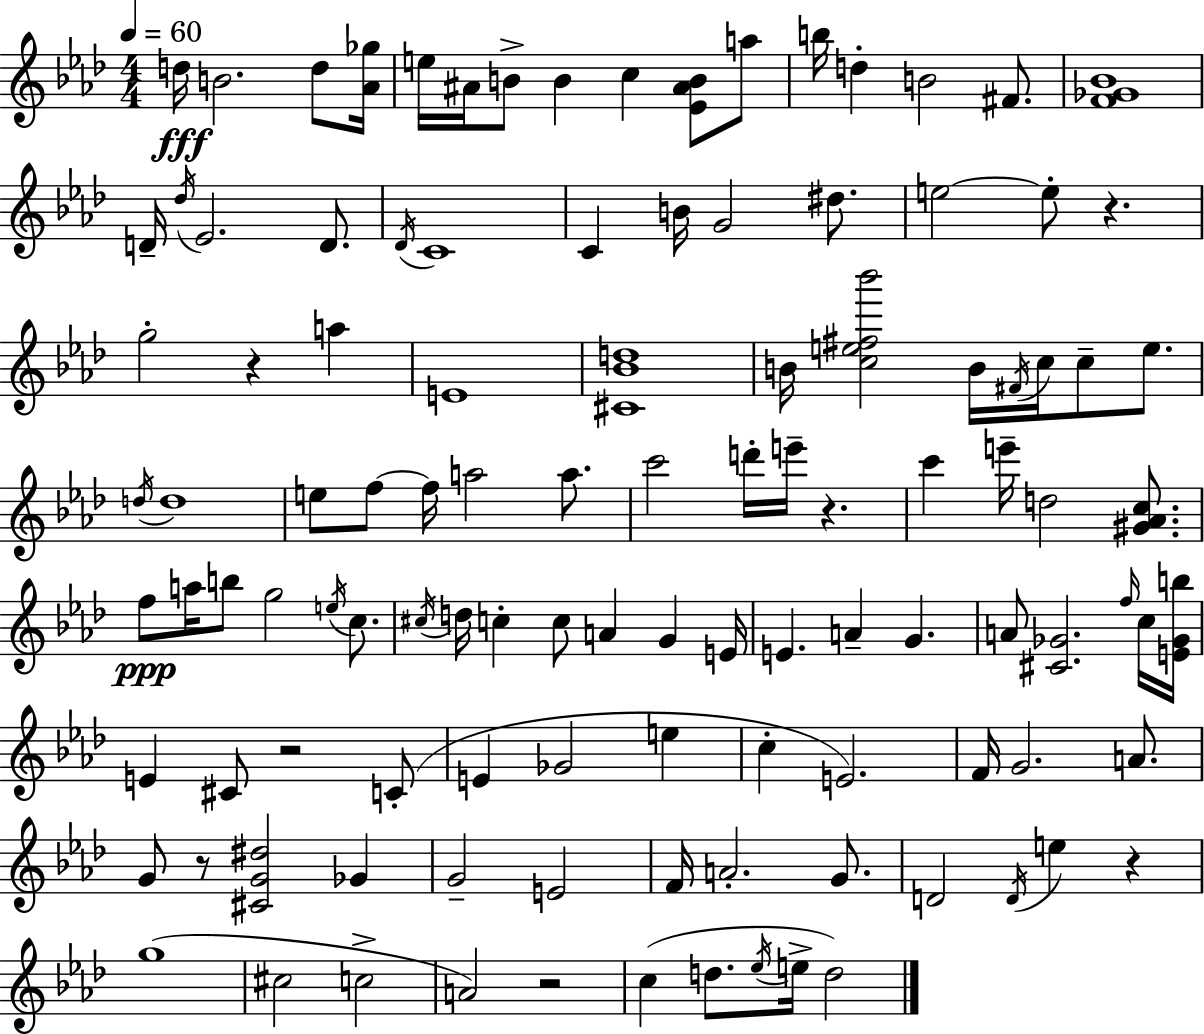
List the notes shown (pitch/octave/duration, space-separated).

D5/s B4/h. D5/e [Ab4,Gb5]/s E5/s A#4/s B4/e B4/q C5/q [Eb4,A#4,B4]/e A5/e B5/s D5/q B4/h F#4/e. [F4,Gb4,Bb4]/w D4/s {Db5/s} Eb4/h. D4/e. {Db4/s} C4/w C4/q B4/s G4/h D#5/e. E5/h E5/e R/q. G5/h R/q A5/q E4/w [C#4,Bb4,D5]/w B4/s [C5,E5,F#5,Bb6]/h B4/s {F#4/s} C5/s C5/e E5/e. {D5/s} D5/w E5/e F5/e F5/s A5/h A5/e. C6/h D6/s E6/s R/q. C6/q E6/s D5/h [G#4,Ab4,C5]/e. F5/e A5/s B5/e G5/h {E5/s} C5/e. {C#5/s} D5/s C5/q C5/e A4/q G4/q E4/s E4/q. A4/q G4/q. A4/e [C#4,Gb4]/h. {F5/s} C5/s [E4,Gb4,B5]/s E4/q C#4/e R/h C4/e E4/q Gb4/h E5/q C5/q E4/h. F4/s G4/h. A4/e. G4/e R/e [C#4,G4,D#5]/h Gb4/q G4/h E4/h F4/s A4/h. G4/e. D4/h {D4/s} E5/q R/q G5/w C#5/h C5/h A4/h R/h C5/q D5/e. {Eb5/s} E5/s D5/h